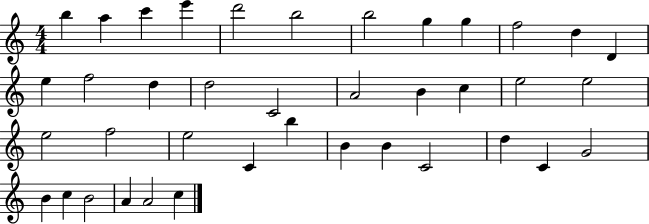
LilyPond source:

{
  \clef treble
  \numericTimeSignature
  \time 4/4
  \key c \major
  b''4 a''4 c'''4 e'''4 | d'''2 b''2 | b''2 g''4 g''4 | f''2 d''4 d'4 | \break e''4 f''2 d''4 | d''2 c'2 | a'2 b'4 c''4 | e''2 e''2 | \break e''2 f''2 | e''2 c'4 b''4 | b'4 b'4 c'2 | d''4 c'4 g'2 | \break b'4 c''4 b'2 | a'4 a'2 c''4 | \bar "|."
}